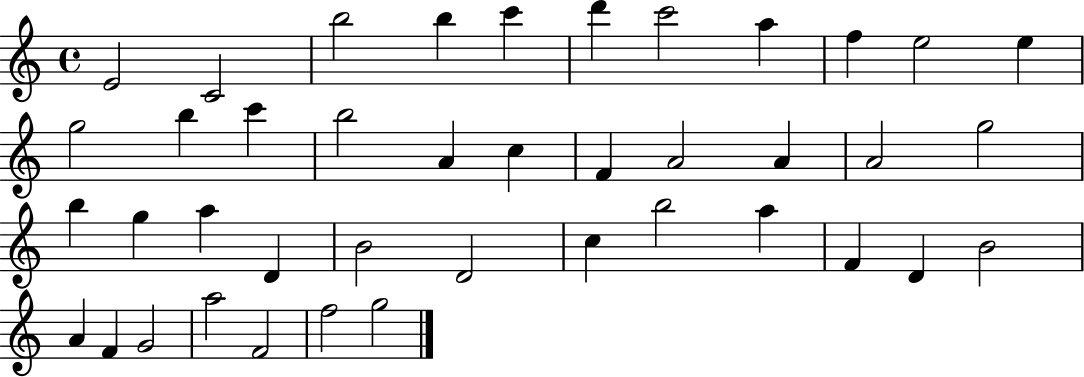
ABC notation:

X:1
T:
M:C
L:1/8
K:C
E4 C4 | b4 b2 c'2 | d'2 c'4 a2 | f2 e4 e2 |
g4 b2 c'2 | b4 A2 c2 | F2 A4 A2 | A4 g4 |
b2 g2 a2 D2 | B4 D4 | c2 b4 a2 | F2 D2 B4 |
A2 F2 G4 | a4 F4 | f4 g4 |]